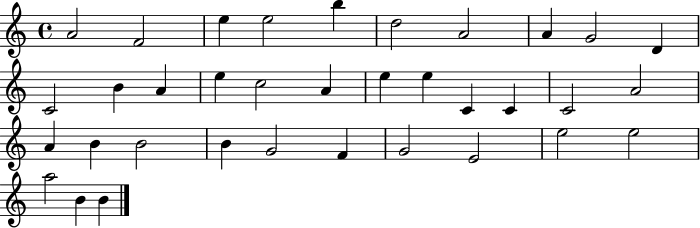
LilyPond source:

{
  \clef treble
  \time 4/4
  \defaultTimeSignature
  \key c \major
  a'2 f'2 | e''4 e''2 b''4 | d''2 a'2 | a'4 g'2 d'4 | \break c'2 b'4 a'4 | e''4 c''2 a'4 | e''4 e''4 c'4 c'4 | c'2 a'2 | \break a'4 b'4 b'2 | b'4 g'2 f'4 | g'2 e'2 | e''2 e''2 | \break a''2 b'4 b'4 | \bar "|."
}